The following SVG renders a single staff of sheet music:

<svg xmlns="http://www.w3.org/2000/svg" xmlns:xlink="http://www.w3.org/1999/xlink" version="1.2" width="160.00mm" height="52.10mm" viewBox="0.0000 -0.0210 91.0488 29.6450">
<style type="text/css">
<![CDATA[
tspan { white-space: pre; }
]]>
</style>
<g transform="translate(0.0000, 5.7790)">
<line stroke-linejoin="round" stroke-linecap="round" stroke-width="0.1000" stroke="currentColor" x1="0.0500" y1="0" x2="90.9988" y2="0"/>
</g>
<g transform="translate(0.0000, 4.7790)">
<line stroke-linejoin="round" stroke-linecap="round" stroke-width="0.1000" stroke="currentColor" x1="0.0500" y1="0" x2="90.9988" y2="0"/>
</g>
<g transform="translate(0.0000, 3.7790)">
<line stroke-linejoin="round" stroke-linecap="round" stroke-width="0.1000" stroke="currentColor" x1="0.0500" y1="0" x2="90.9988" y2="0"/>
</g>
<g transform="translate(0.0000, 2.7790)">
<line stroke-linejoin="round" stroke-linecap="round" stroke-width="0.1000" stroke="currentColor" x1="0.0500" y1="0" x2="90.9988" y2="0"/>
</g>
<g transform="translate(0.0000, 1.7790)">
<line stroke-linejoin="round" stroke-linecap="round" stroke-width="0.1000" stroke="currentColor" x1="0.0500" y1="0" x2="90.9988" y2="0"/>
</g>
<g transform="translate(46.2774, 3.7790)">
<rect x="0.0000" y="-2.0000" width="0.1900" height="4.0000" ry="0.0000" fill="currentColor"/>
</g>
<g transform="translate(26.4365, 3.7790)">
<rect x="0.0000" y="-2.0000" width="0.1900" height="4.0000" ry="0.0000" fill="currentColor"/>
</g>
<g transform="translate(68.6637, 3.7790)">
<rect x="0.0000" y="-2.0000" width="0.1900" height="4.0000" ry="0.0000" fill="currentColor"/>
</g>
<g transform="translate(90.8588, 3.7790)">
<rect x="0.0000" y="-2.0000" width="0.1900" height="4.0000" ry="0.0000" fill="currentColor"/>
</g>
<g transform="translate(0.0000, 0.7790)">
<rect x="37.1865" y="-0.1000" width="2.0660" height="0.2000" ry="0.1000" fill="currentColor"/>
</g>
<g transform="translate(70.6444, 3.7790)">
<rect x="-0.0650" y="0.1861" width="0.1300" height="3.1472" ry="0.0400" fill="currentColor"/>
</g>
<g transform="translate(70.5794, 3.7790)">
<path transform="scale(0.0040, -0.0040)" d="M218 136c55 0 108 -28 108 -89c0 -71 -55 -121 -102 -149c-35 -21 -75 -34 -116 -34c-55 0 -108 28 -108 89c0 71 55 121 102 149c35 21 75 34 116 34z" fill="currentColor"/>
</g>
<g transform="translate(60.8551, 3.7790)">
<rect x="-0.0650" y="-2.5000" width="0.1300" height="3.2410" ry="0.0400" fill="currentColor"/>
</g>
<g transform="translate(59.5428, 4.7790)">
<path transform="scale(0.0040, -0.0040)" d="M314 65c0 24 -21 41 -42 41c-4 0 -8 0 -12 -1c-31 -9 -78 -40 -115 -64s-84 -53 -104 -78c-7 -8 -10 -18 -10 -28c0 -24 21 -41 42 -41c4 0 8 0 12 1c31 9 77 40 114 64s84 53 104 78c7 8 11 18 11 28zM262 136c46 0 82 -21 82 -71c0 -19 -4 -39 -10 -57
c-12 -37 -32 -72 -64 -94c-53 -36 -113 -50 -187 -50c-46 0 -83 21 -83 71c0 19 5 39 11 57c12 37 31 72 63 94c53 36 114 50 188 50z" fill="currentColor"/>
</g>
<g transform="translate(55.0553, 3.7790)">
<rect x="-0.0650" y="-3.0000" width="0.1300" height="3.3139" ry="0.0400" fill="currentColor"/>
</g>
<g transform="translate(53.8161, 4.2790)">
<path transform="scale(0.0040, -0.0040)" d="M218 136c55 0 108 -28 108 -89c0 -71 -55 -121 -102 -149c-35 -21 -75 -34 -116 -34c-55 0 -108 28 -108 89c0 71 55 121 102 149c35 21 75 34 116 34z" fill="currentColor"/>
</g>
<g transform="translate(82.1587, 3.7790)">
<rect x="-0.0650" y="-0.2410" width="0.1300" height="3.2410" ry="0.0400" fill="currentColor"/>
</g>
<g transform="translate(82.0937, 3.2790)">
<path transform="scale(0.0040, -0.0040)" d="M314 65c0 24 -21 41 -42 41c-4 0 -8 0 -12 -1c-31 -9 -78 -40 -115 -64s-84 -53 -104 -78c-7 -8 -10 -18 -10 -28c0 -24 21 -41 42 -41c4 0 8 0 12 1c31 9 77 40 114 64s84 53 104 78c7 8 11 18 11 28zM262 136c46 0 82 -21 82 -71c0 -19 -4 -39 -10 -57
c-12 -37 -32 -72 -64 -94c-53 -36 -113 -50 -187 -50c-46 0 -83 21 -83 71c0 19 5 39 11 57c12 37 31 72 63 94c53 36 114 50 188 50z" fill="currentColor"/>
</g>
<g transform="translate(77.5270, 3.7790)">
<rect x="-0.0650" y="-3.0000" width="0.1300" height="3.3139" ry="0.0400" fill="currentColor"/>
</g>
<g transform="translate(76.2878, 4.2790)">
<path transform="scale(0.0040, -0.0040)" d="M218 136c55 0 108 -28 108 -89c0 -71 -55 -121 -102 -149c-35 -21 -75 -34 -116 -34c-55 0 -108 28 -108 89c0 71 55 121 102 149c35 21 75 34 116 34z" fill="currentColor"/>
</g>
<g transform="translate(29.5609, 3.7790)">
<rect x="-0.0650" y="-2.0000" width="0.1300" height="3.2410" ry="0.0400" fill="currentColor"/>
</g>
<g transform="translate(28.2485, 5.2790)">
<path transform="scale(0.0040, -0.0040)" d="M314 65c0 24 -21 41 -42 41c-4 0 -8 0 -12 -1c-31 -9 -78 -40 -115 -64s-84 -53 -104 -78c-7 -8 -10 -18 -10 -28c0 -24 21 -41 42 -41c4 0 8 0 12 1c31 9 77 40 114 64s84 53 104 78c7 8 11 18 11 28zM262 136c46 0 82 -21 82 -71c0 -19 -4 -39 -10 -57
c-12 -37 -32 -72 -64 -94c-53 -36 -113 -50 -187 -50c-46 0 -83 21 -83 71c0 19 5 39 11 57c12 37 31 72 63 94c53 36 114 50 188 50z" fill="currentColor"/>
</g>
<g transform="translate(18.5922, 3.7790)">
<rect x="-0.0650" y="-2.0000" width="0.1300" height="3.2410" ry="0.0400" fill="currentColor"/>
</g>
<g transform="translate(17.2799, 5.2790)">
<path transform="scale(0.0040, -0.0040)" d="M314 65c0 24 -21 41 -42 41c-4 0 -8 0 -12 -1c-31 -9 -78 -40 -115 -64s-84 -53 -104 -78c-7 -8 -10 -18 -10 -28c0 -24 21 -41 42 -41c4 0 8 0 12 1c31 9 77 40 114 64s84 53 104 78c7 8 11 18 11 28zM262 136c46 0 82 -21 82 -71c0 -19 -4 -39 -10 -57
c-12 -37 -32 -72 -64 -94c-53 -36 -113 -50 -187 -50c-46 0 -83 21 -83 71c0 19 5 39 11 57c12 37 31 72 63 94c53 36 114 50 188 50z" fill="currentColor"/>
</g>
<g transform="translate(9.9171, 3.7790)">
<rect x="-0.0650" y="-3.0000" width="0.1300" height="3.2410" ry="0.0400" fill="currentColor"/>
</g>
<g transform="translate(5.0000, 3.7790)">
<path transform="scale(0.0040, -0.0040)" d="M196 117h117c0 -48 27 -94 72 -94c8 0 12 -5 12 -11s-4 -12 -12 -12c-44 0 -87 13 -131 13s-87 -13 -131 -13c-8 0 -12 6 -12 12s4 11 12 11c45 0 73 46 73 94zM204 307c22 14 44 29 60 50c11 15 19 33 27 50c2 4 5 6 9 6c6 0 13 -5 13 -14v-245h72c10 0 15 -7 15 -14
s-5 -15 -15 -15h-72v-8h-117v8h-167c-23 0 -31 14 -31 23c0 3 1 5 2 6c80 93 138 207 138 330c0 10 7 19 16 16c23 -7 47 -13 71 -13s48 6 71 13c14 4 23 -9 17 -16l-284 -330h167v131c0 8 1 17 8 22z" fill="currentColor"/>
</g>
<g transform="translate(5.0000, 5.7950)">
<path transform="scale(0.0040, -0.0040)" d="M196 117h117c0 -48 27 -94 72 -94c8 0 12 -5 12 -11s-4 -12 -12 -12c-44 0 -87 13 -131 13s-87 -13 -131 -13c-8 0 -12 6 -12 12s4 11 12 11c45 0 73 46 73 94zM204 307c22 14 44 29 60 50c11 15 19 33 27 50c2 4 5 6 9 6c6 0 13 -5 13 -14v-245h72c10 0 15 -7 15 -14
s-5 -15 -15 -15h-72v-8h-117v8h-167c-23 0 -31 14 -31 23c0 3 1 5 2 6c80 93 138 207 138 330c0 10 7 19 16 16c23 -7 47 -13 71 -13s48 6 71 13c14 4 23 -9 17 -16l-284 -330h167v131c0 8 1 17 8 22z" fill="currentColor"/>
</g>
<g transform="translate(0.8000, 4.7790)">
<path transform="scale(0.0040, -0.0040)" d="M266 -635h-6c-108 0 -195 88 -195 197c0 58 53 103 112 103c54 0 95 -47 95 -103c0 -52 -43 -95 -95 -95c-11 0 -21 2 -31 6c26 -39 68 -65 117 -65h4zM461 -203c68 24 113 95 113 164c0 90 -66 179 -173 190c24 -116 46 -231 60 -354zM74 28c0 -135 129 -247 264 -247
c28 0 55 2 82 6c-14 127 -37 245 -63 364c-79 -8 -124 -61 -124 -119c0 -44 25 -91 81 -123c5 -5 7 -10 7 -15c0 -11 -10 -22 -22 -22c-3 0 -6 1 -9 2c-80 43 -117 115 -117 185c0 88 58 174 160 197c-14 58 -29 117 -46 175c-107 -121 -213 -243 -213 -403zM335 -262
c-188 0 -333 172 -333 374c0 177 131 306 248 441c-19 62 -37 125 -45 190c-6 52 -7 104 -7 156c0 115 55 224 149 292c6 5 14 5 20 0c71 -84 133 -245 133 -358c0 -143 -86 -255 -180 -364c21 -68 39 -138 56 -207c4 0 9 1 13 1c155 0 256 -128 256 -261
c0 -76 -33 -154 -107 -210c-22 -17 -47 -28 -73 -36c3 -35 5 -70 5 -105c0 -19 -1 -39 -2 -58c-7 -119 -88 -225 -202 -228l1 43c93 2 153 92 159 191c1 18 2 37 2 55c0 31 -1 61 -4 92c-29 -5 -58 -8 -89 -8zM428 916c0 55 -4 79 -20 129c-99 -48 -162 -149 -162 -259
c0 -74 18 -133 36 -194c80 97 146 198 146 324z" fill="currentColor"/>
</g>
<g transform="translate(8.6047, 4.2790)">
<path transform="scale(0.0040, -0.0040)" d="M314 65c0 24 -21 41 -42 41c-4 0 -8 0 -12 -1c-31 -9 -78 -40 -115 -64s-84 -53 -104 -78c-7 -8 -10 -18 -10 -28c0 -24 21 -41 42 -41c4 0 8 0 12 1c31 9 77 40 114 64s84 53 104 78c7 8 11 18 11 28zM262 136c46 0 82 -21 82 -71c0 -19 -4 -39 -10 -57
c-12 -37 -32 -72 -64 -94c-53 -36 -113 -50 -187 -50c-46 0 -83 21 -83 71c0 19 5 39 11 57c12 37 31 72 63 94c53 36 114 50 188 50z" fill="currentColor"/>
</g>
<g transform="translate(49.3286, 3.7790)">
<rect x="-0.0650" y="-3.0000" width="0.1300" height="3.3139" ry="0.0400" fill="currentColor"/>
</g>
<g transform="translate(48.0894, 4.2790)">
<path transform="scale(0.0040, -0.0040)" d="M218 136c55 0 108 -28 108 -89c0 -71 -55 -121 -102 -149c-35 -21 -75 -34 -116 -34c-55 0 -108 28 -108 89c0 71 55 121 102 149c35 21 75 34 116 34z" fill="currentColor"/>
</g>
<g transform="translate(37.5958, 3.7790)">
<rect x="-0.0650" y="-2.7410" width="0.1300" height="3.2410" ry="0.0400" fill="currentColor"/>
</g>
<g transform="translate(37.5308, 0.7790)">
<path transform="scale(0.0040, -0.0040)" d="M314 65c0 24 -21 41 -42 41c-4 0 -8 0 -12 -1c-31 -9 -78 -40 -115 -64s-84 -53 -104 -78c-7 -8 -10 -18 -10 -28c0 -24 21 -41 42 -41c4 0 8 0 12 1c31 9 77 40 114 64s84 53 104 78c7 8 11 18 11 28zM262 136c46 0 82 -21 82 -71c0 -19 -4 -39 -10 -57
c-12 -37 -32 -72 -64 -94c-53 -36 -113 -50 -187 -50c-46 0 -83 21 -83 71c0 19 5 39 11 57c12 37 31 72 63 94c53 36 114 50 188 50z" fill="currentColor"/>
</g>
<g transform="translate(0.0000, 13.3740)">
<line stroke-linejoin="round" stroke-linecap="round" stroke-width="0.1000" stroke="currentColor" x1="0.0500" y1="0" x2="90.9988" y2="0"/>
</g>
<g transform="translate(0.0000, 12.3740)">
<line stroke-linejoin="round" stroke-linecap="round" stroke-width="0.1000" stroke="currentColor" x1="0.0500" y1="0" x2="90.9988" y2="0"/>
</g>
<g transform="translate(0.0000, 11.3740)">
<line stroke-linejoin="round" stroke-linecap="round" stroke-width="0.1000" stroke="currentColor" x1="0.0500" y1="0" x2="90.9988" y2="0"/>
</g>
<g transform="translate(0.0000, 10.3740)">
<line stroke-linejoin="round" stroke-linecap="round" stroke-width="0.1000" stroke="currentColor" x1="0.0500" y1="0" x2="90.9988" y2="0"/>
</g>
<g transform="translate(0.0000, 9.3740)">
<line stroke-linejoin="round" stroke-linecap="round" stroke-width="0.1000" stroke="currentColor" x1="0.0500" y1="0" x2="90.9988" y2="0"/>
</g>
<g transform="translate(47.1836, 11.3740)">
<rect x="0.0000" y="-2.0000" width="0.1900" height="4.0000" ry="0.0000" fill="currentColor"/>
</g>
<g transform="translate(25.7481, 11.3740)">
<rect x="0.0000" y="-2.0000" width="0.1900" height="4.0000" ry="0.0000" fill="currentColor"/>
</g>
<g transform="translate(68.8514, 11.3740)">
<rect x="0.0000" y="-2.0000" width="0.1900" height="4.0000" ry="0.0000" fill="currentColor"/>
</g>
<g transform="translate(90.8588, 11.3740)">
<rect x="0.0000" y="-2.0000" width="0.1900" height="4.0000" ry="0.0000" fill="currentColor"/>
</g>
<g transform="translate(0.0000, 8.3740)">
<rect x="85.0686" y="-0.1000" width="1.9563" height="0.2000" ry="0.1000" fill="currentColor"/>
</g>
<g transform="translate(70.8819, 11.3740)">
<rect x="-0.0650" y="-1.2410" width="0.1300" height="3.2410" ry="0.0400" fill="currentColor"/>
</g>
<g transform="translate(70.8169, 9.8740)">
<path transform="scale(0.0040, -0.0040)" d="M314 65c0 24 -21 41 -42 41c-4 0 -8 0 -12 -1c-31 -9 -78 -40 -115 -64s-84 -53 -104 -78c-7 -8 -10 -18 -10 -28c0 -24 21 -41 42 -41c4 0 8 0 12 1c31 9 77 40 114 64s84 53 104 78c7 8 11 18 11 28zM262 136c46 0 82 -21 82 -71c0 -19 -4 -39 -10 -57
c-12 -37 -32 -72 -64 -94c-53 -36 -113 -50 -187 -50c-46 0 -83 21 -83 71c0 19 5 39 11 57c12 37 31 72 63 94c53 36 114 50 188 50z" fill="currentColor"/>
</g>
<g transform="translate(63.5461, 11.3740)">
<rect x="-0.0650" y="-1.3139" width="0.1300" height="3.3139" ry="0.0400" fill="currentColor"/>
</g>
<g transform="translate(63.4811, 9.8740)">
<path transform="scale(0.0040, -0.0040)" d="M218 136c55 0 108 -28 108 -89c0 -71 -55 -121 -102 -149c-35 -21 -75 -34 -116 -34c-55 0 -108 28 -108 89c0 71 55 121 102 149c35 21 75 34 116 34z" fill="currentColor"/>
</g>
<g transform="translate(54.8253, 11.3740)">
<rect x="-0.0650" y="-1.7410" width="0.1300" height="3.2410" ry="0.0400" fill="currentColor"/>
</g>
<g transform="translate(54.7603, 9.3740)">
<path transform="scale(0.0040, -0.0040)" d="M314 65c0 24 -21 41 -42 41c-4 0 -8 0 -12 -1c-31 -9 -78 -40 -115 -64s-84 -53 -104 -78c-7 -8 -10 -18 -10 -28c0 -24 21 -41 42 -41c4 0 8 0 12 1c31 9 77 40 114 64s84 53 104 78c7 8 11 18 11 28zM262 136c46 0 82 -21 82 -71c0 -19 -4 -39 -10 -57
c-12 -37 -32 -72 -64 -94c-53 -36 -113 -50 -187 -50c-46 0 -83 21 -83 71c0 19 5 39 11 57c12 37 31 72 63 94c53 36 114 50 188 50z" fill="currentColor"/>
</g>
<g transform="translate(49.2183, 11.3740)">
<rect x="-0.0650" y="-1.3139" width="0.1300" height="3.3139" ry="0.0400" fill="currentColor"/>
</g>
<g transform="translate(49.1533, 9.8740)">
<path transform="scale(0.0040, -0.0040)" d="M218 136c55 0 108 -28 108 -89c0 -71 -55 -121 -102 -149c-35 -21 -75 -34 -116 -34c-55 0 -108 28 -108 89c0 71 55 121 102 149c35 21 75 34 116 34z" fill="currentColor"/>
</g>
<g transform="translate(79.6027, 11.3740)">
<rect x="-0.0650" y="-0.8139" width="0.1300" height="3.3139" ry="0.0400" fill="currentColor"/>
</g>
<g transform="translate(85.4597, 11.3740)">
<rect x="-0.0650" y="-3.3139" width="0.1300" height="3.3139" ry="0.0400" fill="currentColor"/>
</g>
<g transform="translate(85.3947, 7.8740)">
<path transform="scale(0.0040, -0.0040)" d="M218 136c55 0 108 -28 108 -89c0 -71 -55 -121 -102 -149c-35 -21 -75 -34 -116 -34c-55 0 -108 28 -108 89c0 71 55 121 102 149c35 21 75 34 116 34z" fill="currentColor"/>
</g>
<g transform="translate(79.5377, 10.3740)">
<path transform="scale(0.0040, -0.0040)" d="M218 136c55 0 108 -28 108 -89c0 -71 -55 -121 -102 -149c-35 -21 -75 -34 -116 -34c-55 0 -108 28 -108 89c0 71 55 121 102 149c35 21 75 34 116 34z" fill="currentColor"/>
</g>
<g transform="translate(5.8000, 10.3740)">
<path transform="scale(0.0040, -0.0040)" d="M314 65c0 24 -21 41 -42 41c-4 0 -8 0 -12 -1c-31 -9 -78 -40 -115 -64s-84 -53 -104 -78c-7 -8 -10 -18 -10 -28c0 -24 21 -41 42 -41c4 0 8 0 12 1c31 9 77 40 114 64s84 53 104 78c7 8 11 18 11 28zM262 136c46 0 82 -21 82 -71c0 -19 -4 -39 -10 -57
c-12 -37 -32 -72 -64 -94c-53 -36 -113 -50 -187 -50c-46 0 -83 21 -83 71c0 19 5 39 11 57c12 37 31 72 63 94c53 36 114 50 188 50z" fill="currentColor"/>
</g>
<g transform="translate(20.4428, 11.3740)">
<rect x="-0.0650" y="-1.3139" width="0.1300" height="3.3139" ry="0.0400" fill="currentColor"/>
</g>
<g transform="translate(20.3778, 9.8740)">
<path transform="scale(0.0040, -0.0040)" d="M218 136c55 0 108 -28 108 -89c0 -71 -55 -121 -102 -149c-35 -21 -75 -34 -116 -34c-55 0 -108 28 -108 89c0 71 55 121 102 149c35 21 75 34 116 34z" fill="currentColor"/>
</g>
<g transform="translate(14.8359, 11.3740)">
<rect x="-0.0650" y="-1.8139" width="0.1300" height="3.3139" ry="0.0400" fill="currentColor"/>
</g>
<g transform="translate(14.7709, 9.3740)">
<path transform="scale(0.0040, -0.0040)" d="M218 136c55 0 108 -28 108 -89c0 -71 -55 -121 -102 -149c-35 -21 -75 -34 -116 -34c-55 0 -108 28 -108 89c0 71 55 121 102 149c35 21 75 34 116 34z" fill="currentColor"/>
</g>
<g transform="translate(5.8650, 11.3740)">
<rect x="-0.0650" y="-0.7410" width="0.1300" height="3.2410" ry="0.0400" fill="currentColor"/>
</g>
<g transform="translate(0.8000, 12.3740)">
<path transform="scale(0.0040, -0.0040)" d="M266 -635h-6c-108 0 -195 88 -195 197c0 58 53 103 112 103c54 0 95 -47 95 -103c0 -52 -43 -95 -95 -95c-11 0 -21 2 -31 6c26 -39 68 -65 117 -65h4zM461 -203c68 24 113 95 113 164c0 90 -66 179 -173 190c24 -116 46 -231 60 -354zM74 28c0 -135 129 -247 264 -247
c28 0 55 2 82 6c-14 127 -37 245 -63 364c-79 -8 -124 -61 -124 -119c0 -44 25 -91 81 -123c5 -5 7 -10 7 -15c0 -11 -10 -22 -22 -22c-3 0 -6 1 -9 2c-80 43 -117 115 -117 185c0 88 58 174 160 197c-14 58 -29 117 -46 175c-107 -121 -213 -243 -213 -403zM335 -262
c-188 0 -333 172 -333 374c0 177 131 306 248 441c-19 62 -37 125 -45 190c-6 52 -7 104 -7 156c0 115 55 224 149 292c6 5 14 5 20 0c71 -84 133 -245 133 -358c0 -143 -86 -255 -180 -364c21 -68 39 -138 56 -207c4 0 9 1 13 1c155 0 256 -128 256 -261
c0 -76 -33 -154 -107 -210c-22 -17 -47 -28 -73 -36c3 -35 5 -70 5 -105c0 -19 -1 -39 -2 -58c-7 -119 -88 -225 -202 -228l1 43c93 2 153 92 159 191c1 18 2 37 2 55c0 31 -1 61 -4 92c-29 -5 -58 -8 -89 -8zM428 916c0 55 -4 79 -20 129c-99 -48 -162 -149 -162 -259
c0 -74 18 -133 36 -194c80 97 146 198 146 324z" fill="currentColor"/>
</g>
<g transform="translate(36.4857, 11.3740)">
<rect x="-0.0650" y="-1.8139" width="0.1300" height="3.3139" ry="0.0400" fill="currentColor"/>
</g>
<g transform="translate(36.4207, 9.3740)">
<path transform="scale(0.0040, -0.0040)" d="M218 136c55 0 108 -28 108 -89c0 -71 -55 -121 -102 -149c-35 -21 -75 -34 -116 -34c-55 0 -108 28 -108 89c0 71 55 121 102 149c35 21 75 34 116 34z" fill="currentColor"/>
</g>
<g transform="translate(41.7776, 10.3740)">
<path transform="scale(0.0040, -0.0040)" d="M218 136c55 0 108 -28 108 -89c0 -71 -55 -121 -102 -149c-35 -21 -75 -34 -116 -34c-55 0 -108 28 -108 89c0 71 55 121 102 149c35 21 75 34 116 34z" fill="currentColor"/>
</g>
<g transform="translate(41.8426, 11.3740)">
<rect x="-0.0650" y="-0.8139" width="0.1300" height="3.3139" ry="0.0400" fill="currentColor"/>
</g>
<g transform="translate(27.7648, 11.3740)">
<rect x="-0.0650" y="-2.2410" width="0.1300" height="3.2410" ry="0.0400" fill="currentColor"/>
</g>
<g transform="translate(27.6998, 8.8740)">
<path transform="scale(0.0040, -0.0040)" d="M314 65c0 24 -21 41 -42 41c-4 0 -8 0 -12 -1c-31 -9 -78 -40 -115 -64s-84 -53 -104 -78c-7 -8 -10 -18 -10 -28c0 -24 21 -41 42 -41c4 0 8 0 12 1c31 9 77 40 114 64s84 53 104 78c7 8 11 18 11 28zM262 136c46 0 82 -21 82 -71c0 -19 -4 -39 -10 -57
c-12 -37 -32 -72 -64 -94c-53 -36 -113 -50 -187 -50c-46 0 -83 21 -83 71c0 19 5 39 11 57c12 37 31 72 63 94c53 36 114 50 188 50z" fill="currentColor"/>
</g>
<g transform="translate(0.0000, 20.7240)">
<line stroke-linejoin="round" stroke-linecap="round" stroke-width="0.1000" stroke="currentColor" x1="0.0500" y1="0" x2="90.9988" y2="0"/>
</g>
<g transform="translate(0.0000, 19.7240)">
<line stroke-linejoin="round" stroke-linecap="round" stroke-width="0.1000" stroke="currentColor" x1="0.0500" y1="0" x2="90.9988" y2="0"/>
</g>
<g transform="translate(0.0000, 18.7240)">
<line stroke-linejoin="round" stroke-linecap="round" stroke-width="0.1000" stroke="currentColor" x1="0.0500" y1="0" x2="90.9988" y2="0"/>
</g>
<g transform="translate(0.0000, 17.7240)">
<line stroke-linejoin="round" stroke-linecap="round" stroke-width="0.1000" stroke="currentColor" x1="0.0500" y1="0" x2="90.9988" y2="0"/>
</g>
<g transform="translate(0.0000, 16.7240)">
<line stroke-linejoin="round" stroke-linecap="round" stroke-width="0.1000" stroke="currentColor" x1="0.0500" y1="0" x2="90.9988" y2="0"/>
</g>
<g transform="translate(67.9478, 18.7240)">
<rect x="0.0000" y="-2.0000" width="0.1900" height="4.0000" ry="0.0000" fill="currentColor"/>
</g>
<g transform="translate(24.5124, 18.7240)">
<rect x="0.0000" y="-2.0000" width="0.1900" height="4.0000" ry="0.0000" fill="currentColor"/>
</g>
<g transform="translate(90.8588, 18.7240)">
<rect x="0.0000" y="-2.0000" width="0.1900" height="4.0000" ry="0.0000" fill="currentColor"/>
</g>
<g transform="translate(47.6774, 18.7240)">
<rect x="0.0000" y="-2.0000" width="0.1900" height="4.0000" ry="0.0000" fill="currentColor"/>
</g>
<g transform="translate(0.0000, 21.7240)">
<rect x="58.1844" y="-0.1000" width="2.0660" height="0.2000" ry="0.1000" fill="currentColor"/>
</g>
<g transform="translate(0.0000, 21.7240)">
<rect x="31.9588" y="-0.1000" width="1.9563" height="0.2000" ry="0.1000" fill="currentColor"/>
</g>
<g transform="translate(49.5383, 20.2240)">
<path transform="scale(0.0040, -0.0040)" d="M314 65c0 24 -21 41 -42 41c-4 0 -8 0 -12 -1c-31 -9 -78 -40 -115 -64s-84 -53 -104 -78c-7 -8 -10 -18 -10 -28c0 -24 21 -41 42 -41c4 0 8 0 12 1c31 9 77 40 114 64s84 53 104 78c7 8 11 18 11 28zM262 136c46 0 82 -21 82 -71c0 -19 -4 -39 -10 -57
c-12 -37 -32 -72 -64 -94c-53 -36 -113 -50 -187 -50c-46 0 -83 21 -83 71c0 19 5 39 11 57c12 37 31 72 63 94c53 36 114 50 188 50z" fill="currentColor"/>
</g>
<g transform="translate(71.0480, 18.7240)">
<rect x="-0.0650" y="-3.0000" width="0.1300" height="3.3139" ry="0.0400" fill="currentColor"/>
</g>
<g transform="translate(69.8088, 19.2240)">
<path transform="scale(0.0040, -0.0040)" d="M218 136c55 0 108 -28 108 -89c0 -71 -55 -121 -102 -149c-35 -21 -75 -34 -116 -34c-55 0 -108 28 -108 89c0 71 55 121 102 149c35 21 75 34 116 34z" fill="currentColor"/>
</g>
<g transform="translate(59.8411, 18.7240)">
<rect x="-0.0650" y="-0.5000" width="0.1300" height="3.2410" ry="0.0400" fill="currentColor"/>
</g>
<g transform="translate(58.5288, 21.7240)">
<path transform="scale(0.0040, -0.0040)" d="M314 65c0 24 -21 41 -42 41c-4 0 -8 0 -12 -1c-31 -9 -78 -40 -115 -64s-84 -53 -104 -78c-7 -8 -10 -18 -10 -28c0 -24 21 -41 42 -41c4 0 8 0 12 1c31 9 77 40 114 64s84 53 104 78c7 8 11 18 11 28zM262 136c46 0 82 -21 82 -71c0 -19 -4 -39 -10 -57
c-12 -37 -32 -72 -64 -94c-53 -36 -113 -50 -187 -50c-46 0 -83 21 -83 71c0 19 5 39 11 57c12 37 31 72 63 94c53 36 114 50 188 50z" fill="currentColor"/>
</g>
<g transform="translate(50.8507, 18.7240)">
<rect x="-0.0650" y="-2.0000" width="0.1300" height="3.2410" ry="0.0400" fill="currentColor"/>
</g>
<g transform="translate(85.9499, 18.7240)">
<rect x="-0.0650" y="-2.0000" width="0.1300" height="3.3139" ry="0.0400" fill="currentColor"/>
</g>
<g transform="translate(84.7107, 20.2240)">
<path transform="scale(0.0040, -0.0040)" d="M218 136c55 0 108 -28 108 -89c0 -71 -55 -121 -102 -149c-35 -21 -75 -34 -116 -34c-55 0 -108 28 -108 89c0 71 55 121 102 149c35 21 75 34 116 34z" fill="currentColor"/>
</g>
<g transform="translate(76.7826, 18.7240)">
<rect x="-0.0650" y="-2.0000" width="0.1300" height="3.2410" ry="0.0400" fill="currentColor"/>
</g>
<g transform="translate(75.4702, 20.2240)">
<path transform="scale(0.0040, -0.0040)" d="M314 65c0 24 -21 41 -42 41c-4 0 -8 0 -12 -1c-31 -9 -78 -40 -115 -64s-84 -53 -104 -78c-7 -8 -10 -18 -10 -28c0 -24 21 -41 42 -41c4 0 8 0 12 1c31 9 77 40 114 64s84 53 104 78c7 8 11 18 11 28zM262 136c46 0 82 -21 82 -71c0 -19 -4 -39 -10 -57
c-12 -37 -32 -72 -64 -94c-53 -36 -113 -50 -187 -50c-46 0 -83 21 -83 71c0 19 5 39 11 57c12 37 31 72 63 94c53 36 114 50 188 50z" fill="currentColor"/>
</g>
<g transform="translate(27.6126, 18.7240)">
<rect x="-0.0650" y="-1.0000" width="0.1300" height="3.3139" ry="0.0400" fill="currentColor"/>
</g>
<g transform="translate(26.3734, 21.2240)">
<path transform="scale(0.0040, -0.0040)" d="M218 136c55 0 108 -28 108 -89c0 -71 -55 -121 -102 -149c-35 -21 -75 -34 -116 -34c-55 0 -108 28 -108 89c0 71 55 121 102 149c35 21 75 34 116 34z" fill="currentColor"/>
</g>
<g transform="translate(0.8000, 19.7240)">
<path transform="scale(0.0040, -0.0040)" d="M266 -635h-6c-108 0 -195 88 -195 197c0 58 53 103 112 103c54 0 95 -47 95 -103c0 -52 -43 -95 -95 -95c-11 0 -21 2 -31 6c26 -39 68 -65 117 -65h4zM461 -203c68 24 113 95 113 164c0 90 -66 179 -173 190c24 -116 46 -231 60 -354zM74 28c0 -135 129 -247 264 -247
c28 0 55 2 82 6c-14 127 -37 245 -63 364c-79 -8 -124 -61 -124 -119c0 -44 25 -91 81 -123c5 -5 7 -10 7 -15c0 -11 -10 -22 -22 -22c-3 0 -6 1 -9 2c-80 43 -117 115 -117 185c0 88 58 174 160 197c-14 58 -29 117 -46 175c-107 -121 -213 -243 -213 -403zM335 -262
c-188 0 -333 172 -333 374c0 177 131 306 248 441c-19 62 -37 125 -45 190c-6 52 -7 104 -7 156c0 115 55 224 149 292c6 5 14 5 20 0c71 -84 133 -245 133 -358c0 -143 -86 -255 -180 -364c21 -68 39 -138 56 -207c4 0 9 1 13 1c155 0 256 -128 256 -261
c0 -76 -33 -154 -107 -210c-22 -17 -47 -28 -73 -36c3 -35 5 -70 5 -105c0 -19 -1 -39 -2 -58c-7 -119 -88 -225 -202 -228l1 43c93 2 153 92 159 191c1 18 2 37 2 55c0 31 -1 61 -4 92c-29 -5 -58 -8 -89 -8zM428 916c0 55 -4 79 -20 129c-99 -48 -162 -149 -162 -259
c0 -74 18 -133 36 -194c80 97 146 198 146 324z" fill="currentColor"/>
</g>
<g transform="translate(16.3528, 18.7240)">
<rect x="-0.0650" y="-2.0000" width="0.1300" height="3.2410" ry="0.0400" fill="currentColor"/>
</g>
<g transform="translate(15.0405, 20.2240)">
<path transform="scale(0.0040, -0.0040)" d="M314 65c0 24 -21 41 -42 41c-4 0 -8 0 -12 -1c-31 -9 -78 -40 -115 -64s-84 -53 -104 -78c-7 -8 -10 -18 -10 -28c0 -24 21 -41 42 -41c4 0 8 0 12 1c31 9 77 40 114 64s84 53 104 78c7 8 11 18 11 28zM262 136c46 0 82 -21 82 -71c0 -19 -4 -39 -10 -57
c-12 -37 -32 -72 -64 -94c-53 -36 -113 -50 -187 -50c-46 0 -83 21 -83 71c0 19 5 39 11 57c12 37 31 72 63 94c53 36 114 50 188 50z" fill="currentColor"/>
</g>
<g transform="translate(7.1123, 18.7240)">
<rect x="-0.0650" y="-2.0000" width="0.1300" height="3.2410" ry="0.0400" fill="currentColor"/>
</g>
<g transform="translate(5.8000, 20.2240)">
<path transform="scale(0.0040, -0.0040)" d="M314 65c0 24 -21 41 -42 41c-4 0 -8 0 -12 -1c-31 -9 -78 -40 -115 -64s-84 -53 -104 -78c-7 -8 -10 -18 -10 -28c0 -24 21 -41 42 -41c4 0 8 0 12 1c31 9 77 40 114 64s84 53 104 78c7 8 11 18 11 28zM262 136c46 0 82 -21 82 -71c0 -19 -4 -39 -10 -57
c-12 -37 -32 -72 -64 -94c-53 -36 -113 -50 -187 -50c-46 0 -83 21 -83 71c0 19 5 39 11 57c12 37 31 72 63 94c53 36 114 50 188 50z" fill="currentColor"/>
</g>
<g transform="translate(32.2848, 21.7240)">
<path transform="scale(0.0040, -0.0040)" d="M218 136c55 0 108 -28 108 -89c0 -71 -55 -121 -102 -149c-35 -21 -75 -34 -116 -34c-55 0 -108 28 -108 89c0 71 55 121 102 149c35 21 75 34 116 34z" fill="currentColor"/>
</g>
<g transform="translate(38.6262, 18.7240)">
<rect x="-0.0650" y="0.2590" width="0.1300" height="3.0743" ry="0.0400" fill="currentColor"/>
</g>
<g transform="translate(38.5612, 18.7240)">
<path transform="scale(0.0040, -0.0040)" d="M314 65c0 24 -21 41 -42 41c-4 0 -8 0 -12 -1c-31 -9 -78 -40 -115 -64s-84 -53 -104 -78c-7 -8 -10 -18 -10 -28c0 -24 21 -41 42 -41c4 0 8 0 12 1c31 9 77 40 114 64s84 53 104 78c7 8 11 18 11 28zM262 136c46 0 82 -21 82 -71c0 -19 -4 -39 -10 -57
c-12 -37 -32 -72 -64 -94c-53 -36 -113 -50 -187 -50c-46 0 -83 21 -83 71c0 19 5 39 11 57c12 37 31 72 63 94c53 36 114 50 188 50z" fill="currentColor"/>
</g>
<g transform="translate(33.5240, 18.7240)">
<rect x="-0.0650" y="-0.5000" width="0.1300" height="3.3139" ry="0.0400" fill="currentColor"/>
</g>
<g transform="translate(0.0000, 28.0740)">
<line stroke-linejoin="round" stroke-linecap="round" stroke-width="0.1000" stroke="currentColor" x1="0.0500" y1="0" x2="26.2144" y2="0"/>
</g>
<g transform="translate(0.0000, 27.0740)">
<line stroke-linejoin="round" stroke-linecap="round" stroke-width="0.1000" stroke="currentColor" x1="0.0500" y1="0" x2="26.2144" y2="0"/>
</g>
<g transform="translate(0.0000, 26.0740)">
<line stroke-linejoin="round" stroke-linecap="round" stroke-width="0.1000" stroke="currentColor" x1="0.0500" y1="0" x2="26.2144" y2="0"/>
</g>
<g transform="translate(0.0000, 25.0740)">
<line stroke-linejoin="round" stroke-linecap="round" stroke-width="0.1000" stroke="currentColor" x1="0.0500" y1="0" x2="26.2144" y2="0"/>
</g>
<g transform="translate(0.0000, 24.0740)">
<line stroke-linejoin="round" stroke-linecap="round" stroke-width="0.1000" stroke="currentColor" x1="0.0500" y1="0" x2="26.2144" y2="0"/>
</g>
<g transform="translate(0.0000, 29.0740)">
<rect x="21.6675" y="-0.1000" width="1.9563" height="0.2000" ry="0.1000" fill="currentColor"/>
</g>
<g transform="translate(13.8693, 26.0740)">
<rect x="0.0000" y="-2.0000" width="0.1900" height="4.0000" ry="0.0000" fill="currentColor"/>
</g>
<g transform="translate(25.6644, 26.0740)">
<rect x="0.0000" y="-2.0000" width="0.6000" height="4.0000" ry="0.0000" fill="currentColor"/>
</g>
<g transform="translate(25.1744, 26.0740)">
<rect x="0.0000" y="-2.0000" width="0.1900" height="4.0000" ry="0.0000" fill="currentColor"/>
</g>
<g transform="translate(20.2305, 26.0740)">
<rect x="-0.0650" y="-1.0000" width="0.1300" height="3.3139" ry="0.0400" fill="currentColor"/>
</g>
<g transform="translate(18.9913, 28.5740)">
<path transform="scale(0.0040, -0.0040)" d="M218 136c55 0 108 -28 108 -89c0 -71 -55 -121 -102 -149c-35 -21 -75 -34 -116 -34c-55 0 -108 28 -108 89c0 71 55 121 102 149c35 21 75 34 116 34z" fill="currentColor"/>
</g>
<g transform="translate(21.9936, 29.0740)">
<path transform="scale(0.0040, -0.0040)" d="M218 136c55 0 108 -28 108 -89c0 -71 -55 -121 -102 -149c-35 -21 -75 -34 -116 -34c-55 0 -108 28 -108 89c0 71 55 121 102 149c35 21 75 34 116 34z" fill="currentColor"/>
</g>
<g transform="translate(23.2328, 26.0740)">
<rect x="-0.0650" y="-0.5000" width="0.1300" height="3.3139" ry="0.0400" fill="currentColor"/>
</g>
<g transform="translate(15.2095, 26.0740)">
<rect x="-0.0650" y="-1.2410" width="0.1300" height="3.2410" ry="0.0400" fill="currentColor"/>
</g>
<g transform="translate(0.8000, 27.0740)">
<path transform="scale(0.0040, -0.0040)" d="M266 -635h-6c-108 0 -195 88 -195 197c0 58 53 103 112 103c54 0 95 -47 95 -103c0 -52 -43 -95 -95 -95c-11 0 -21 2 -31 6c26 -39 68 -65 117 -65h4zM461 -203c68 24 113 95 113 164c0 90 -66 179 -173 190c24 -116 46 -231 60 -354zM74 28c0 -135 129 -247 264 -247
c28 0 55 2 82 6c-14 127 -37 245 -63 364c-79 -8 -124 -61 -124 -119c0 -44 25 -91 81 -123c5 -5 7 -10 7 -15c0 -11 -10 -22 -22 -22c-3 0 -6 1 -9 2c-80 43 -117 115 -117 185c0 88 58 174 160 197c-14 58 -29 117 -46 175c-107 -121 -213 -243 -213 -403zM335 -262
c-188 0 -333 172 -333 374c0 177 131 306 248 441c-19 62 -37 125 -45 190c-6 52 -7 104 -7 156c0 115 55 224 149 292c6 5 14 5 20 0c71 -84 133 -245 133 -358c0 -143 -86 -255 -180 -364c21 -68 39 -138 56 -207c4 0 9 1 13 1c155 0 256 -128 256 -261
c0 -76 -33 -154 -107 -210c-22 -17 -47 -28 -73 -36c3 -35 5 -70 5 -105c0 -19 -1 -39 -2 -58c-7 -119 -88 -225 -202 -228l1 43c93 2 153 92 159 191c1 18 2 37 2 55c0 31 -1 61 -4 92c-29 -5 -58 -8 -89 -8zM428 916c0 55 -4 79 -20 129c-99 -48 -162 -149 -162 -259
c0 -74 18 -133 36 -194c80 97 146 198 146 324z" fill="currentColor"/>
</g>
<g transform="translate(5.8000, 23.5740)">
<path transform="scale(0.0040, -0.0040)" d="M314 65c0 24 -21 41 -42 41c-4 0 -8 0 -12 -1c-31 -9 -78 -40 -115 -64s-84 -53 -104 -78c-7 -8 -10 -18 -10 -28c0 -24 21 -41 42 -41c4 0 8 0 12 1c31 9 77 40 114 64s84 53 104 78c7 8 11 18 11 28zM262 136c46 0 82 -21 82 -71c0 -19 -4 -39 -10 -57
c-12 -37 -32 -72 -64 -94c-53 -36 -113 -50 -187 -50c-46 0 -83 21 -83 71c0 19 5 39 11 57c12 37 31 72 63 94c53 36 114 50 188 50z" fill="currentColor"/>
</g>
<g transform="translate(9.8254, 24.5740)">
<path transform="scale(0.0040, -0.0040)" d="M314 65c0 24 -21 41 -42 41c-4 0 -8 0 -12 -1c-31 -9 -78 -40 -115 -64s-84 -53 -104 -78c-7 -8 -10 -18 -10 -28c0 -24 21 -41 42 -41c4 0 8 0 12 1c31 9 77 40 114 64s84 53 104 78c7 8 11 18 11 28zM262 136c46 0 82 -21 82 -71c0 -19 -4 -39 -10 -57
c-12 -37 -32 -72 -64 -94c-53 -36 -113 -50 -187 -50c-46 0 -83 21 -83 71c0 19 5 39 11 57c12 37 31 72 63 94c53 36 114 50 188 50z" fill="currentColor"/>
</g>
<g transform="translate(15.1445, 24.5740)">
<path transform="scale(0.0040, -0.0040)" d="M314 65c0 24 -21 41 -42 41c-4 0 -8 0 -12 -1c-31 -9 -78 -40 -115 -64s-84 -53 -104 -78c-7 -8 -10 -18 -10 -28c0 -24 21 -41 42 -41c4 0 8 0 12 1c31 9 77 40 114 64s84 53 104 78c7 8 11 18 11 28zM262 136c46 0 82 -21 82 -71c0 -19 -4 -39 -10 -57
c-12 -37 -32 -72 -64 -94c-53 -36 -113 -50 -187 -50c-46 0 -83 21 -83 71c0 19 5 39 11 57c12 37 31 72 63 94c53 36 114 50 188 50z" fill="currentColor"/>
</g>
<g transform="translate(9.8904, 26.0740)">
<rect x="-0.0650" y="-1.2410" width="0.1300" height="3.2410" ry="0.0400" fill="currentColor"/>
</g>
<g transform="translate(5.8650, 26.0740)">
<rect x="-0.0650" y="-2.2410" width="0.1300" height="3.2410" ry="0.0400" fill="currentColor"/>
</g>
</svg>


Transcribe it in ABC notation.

X:1
T:
M:4/4
L:1/8
K:C
A4 F4 | F4 a4 | A2 A2 G4 | B2 A2 c4 |
d4 f2 e2 | g4 f2 d2 | e2 f4 e2 | e4 d2 b2 |
F4 F4 | D2 C2 B4 | F4 C4 | A2 F4 F2 |
g4 e4 | e4 D2 C2 |]